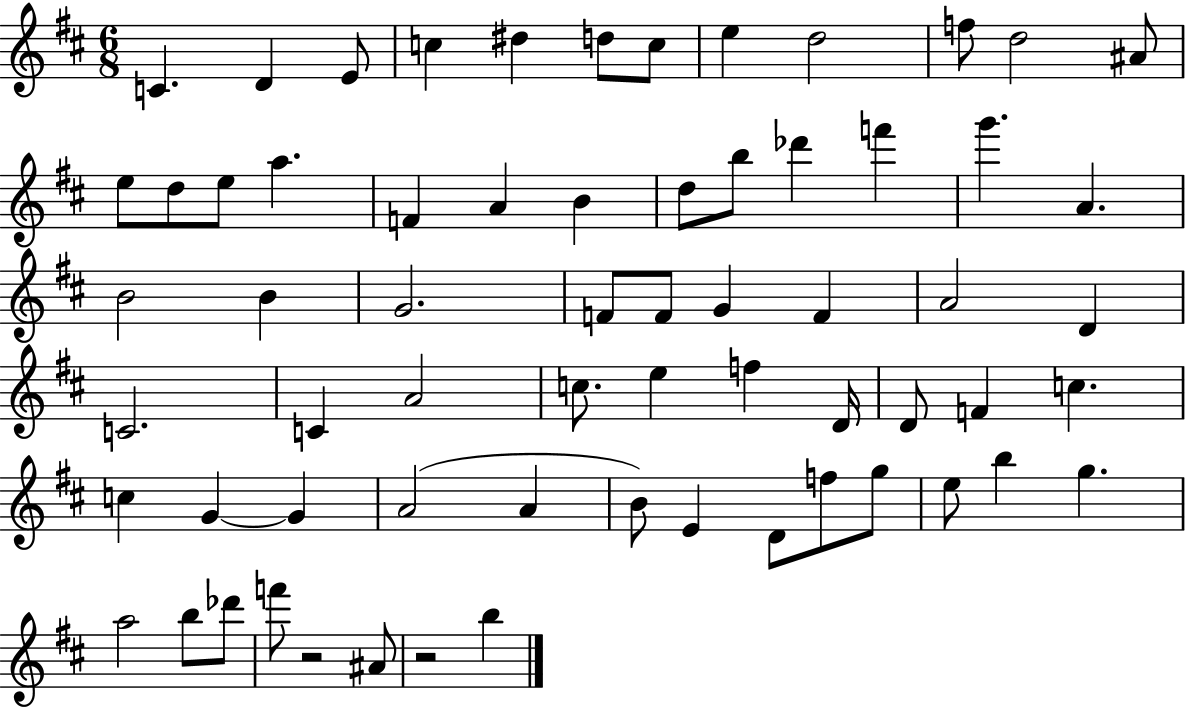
C4/q. D4/q E4/e C5/q D#5/q D5/e C5/e E5/q D5/h F5/e D5/h A#4/e E5/e D5/e E5/e A5/q. F4/q A4/q B4/q D5/e B5/e Db6/q F6/q G6/q. A4/q. B4/h B4/q G4/h. F4/e F4/e G4/q F4/q A4/h D4/q C4/h. C4/q A4/h C5/e. E5/q F5/q D4/s D4/e F4/q C5/q. C5/q G4/q G4/q A4/h A4/q B4/e E4/q D4/e F5/e G5/e E5/e B5/q G5/q. A5/h B5/e Db6/e F6/e R/h A#4/e R/h B5/q